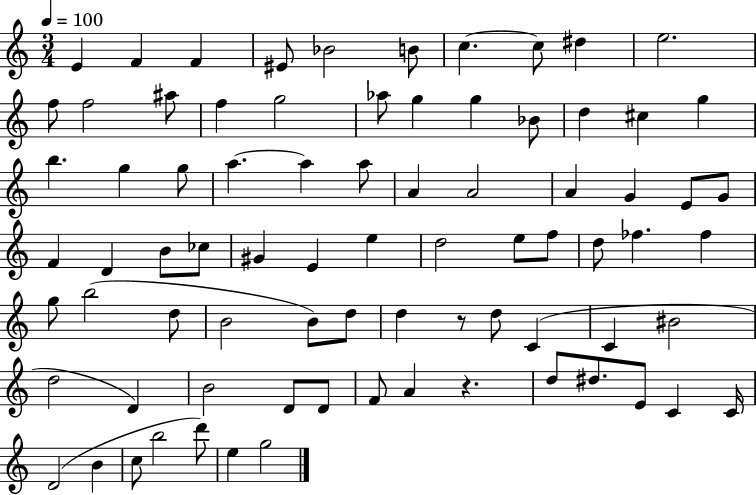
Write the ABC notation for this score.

X:1
T:
M:3/4
L:1/8
Q:1/4=100
K:C
E2 F2 F2 | ^E _B4 =B | c3- c ^d2 | e6 |
f f4 ^a | f2 g4 | _a g2 g2 _B | d2 ^c2 g2 |
b3 g2 g | a3- a2 a | A2 A4 | A2 G2 E G |
F2 D2 B _c | ^G2 E2 e2 | d4 e f | d _f3 _f2 |
g (b4 d | B4 B) d | d2 z d (C2 | C2 ^B4 |
d4 D2) | B4 D D | F A2 z3 | d ^d3/2 E C2 C/2 |
(D4 B2 | c b4 d') | e2 g4 |]